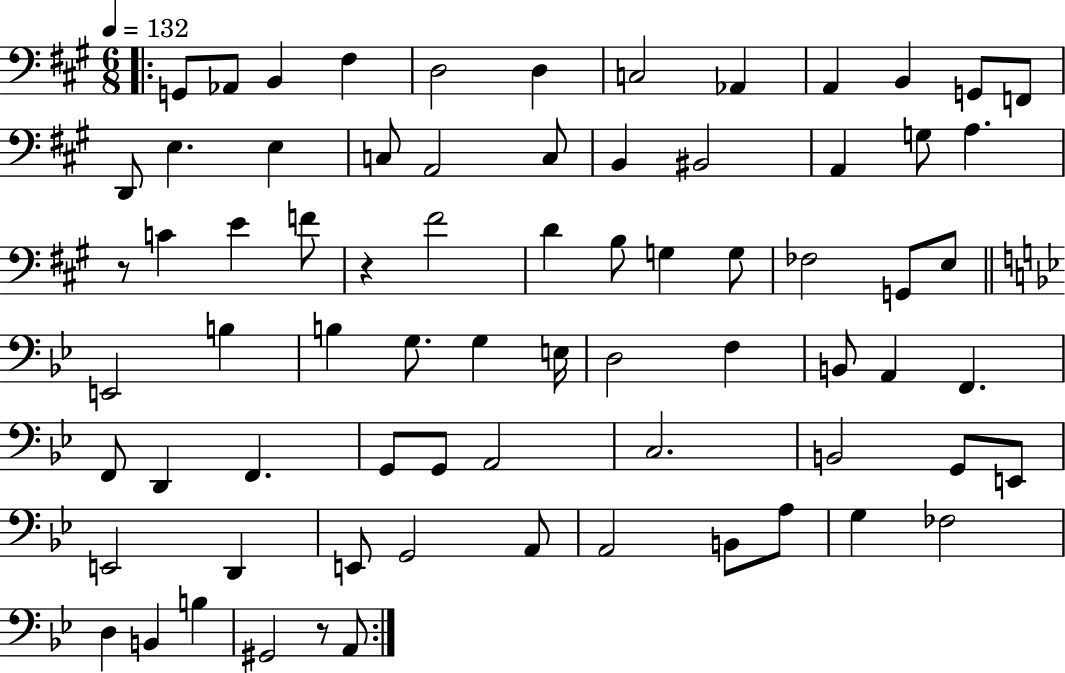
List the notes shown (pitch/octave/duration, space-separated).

G2/e Ab2/e B2/q F#3/q D3/h D3/q C3/h Ab2/q A2/q B2/q G2/e F2/e D2/e E3/q. E3/q C3/e A2/h C3/e B2/q B#2/h A2/q G3/e A3/q. R/e C4/q E4/q F4/e R/q F#4/h D4/q B3/e G3/q G3/e Fb3/h G2/e E3/e E2/h B3/q B3/q G3/e. G3/q E3/s D3/h F3/q B2/e A2/q F2/q. F2/e D2/q F2/q. G2/e G2/e A2/h C3/h. B2/h G2/e E2/e E2/h D2/q E2/e G2/h A2/e A2/h B2/e A3/e G3/q Fb3/h D3/q B2/q B3/q G#2/h R/e A2/e